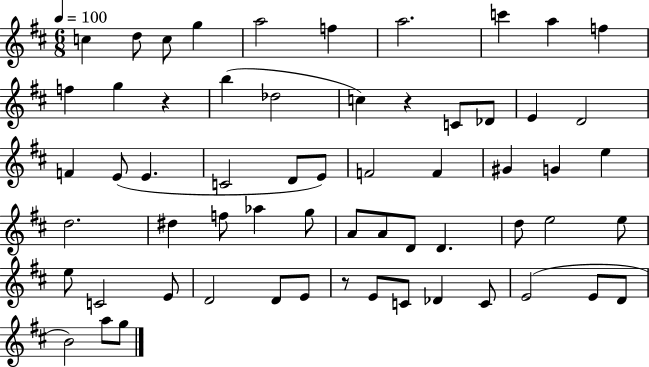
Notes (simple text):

C5/q D5/e C5/e G5/q A5/h F5/q A5/h. C6/q A5/q F5/q F5/q G5/q R/q B5/q Db5/h C5/q R/q C4/e Db4/e E4/q D4/h F4/q E4/e E4/q. C4/h D4/e E4/e F4/h F4/q G#4/q G4/q E5/q D5/h. D#5/q F5/e Ab5/q G5/e A4/e A4/e D4/e D4/q. D5/e E5/h E5/e E5/e C4/h E4/e D4/h D4/e E4/e R/e E4/e C4/e Db4/q C4/e E4/h E4/e D4/e B4/h A5/e G5/e